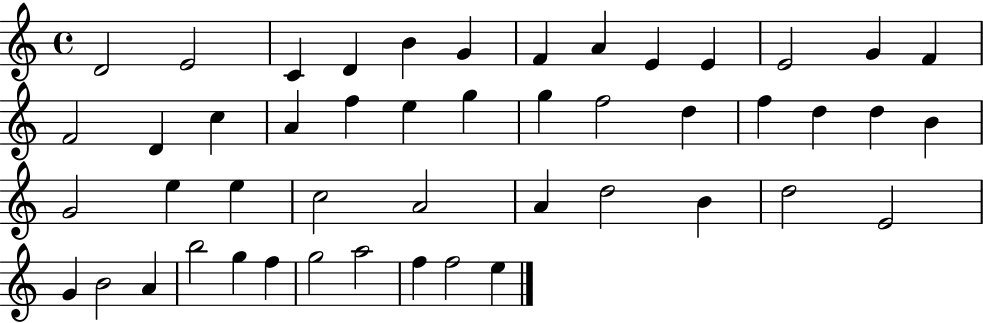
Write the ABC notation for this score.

X:1
T:
M:C
L:1/8
K:C
D4 E4 | C2 D2 B2 G2 | F2 A2 E2 E2 | E4 G2 F2 |
F4 D2 c2 | A2 f2 e2 g2 | g2 f4 d2 | f2 d2 d2 B2 |
G4 e2 e2 | c4 A4 | A2 d4 B2 | d4 E4 |
G2 B4 A2 | b4 g2 f2 | g4 a4 | f2 f4 e2 |]